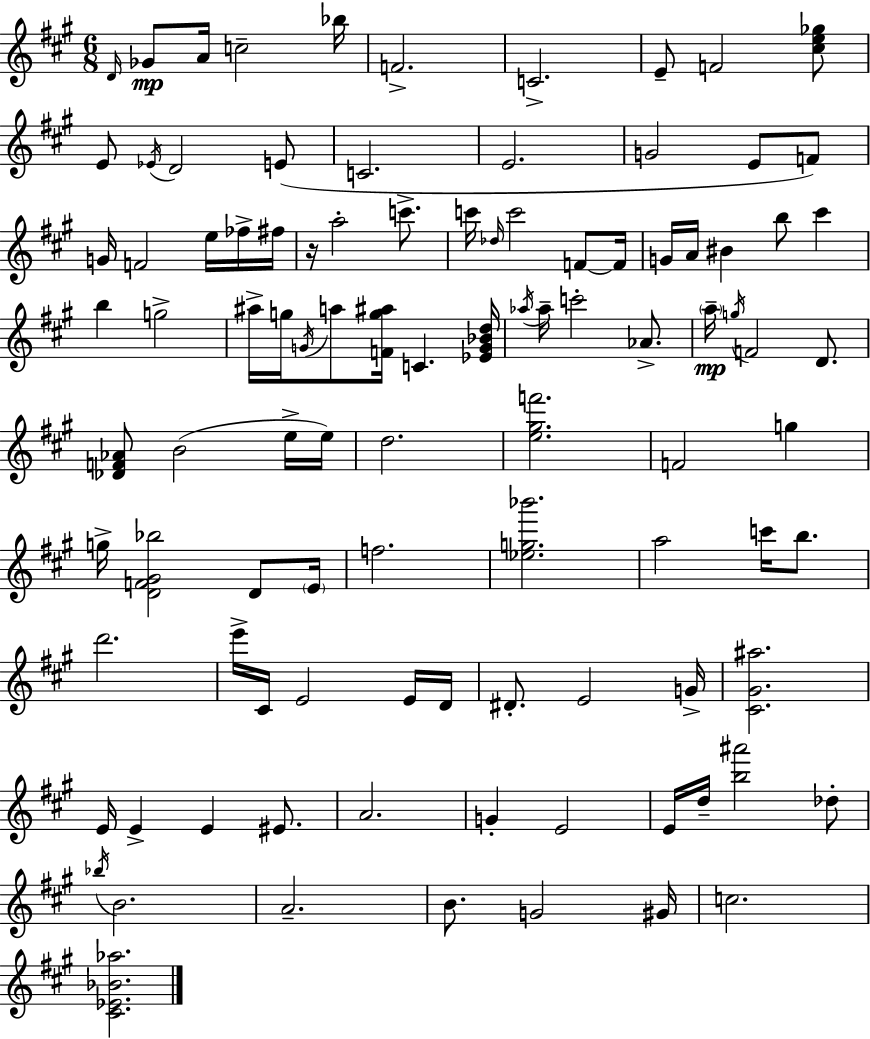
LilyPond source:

{
  \clef treble
  \numericTimeSignature
  \time 6/8
  \key a \major
  \grace { d'16 }\mp ges'8 a'16 c''2-- bes''16 | f'2.-> | c'2.-> | e'8-- f'2 <cis'' e'' ges''>8 | \break e'8 \acciaccatura { ees'16 } d'2 e'8( | c'2. | e'2. | g'2 e'8 f'8) | \break g'16 f'2 e''16 fes''16-> fis''16 | r16 a''2-. c'''8.-> | c'''16 \grace { des''16 } c'''2 f'8~ f'16 | g'16 a'16 bis'4 b''8 cis'''4 | \break b''4 g''2-> | ais''16-> g''16 \acciaccatura { g'16 } a''8 <f' g'' ais''>16 c'4. <ees' g' bes' d''>16 | \acciaccatura { aes''16 } aes''16-- c'''2-. aes'8.-> | \parenthesize a''16--\mp \acciaccatura { g''16 } f'2 d'8. | \break <des' f' aes'>8 b'2( e''16-> e''16) | d''2. | <e'' gis'' f'''>2. | f'2 g''4 | \break g''16-> <d' f' gis' bes''>2 d'8 \parenthesize e'16 | f''2. | <ees'' g'' bes'''>2. | a''2 c'''16 b''8. | \break d'''2. | e'''16-> cis'16 e'2 e'16 d'16 | dis'8.-. e'2 g'16-> | <cis' gis' ais''>2. | \break e'16 e'4-> e'4 eis'8. | a'2. | g'4-. e'2 | e'16 d''16-- <b'' ais'''>2 des''8-. | \break \acciaccatura { bes''16 } b'2. | a'2.-- | b'8. g'2 gis'16 | c''2. | \break <cis' ees' bes' aes''>2. | \bar "|."
}